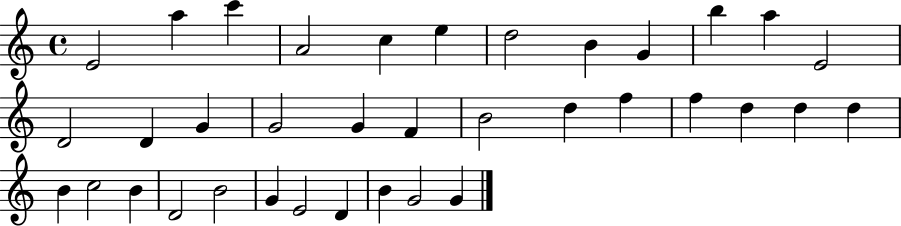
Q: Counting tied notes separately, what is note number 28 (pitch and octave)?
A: B4